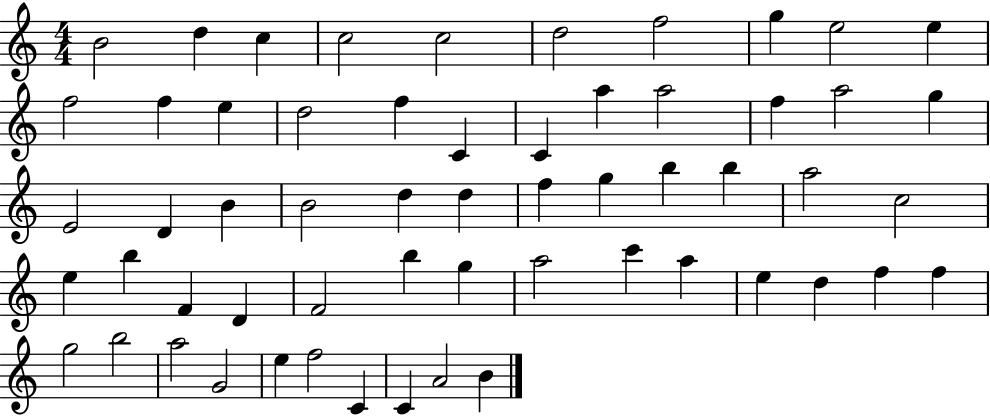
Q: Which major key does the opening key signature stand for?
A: C major